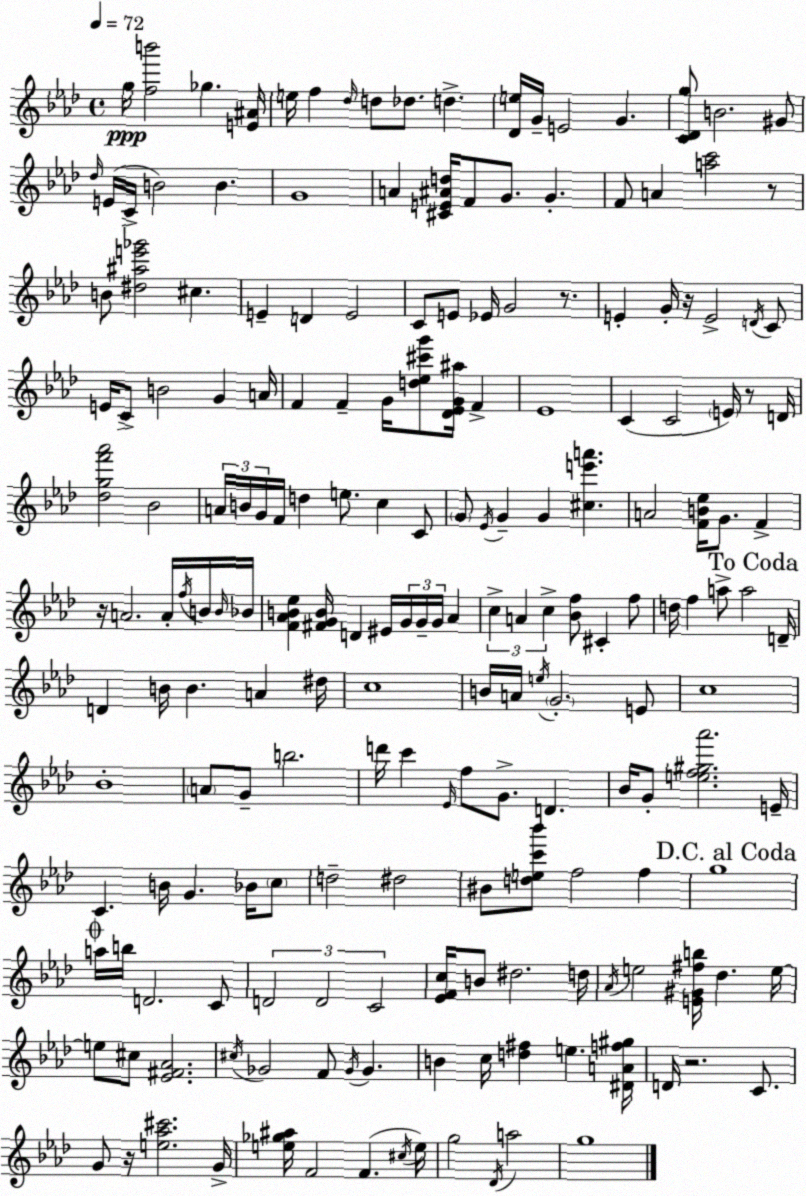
X:1
T:
M:C
L:1/8
Q:1/4=72
K:Fm
!ppp!g/2 [f=b']4 _g3 [=E^A]/2 | =e/2 f2 {d/2} =d _d3/2 !accent!=d3 | [D=e]/2 !tenuto!G/2 =E4 G3 | [CDg] =B6 ^G |
{d/2} (=E/2 !accent!C/2 =B4) =B3 | G8 | =A2 [^C=E^A=d]/2 F G3/2 .G3 | F =A2 [=ac']4 z |
=B [^d^a=e'_g']4 ^c3 | !tenuto!=E2 =D2 =E4 | C =E _E/2 G4 z3/2 | .=E2 .G/2 z/2 !accent!=E4 {/=D/2} C |
=E/2 !accent!C =B4 G2 =A/2 | F2 !tenuto!F2 G/2 [=de^c'g'] [_DEG^a]/2 !accent!F2 | E8 | (C2 C4 =E/2) z =D/2 |
[dgf'a']4 B4 | (3=A/2 =B/2 G/2 F/2 =d2 =e3/2 c2 C | G {/E/2} !tenuto!G2 G2 [^c=e'=a']3 | =A4 [F=Be]/2 G3/2 !accent!F2 |
z/2 =A6 .=A/2 {/f/2} =B/2 {=B/2} _B/2 | [FA=Be]2 [^FG=B]/2 =D2 ^E/2 (3G/2 !tenuto!G/2 G/2 A2 | (3!accent!c2 =A2 !accent!c2 [Bf] .^C2 f | =d/2 f2 !accent!=a =a4 !tenuto!=D/2 "^To Coda"|
=D2 =B/2 =B3 =A2 ^d/2 | c8 | =B/2 =A/2 {/=e/2} .G6 =E | c8 |
.B8 | =A !tenuto!G =b6 | =d'/2 c'2 {E/2} f !accent!G3/2 =D3 | B/2 .G [=ef^ga']6 !tenuto!=E/2 |
C3 =B/2 G3 _B/2 c | !tenuto!=d4 ^d4 | ^B [=d=ec'_b'] f4 f2 | g8 "^D.C. al Coda"|
!coda!=a/2 =b/2 =D6 C | (3=D4 =D4 C4 | [EFc]/2 =B ^d6 =d/2 | {/A/2} =e4 [=E^G^f=b]/2 d3 =e/2- |
=e ^c [_E^FA]6 | {/^c/2} _G4 F {/_G/2} _G3 | =B2 c/2 [=d^f]2 =e3 [^D=A=f^g]/2 | =D/2 z6 C3/2 |
G z/2 [=ea^c']6 !accent!G/2 | [=e_g^a]/2 F4 (F3 {/^c/2} =e/2) | g4 {/D/2} =a4 | g8 |]